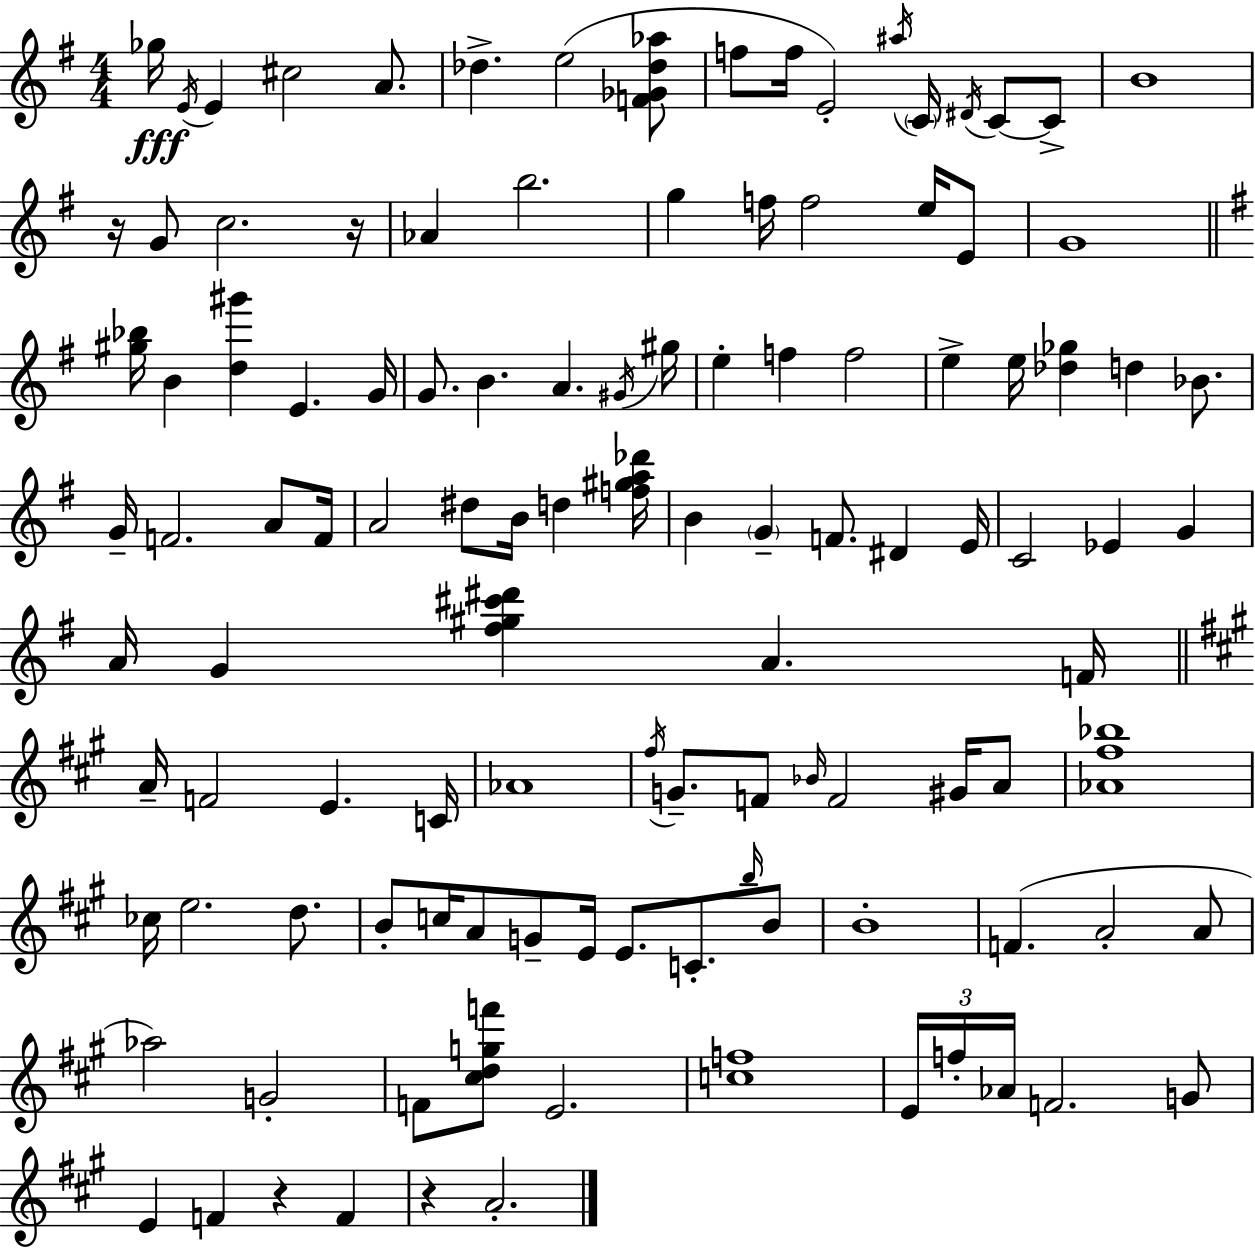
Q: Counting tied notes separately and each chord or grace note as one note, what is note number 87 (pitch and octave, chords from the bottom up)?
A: G4